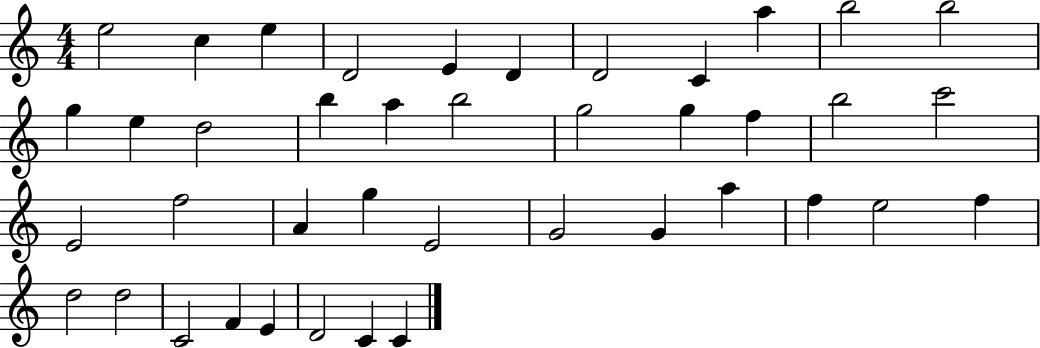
E5/h C5/q E5/q D4/h E4/q D4/q D4/h C4/q A5/q B5/h B5/h G5/q E5/q D5/h B5/q A5/q B5/h G5/h G5/q F5/q B5/h C6/h E4/h F5/h A4/q G5/q E4/h G4/h G4/q A5/q F5/q E5/h F5/q D5/h D5/h C4/h F4/q E4/q D4/h C4/q C4/q